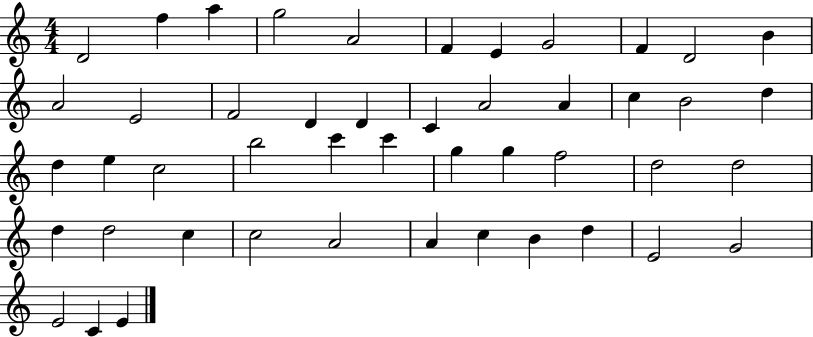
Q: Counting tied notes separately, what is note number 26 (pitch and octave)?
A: B5